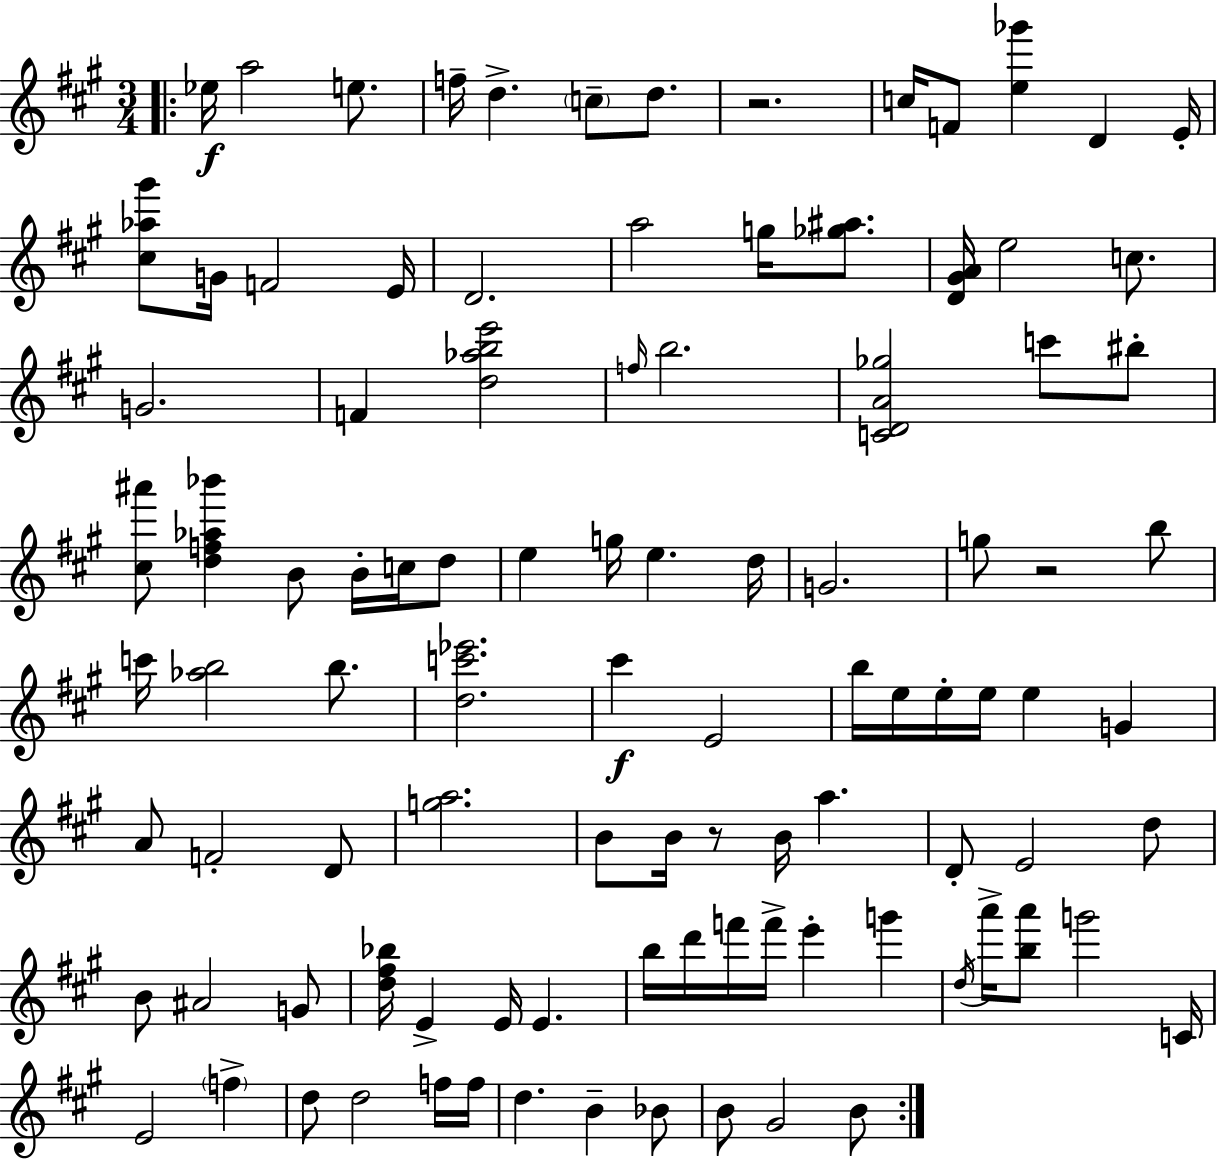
Eb5/s A5/h E5/e. F5/s D5/q. C5/e D5/e. R/h. C5/s F4/e [E5,Gb6]/q D4/q E4/s [C#5,Ab5,G#6]/e G4/s F4/h E4/s D4/h. A5/h G5/s [Gb5,A#5]/e. [D4,G#4,A4]/s E5/h C5/e. G4/h. F4/q [D5,Ab5,B5,E6]/h {F5/s} B5/h. [C4,D4,A4,Gb5]/h C6/e B#5/e [C#5,A#6]/e [D5,F5,Ab5,Bb6]/q B4/e B4/s C5/s D5/e E5/q G5/s E5/q. D5/s G4/h. G5/e R/h B5/e C6/s [Ab5,B5]/h B5/e. [D5,C6,Eb6]/h. C#6/q E4/h B5/s E5/s E5/s E5/s E5/q G4/q A4/e F4/h D4/e [G5,A5]/h. B4/e B4/s R/e B4/s A5/q. D4/e E4/h D5/e B4/e A#4/h G4/e [D5,F#5,Bb5]/s E4/q E4/s E4/q. B5/s D6/s F6/s F6/s E6/q G6/q {D5/s} A6/s [B5,A6]/e G6/h C4/s E4/h F5/q D5/e D5/h F5/s F5/s D5/q. B4/q Bb4/e B4/e G#4/h B4/e